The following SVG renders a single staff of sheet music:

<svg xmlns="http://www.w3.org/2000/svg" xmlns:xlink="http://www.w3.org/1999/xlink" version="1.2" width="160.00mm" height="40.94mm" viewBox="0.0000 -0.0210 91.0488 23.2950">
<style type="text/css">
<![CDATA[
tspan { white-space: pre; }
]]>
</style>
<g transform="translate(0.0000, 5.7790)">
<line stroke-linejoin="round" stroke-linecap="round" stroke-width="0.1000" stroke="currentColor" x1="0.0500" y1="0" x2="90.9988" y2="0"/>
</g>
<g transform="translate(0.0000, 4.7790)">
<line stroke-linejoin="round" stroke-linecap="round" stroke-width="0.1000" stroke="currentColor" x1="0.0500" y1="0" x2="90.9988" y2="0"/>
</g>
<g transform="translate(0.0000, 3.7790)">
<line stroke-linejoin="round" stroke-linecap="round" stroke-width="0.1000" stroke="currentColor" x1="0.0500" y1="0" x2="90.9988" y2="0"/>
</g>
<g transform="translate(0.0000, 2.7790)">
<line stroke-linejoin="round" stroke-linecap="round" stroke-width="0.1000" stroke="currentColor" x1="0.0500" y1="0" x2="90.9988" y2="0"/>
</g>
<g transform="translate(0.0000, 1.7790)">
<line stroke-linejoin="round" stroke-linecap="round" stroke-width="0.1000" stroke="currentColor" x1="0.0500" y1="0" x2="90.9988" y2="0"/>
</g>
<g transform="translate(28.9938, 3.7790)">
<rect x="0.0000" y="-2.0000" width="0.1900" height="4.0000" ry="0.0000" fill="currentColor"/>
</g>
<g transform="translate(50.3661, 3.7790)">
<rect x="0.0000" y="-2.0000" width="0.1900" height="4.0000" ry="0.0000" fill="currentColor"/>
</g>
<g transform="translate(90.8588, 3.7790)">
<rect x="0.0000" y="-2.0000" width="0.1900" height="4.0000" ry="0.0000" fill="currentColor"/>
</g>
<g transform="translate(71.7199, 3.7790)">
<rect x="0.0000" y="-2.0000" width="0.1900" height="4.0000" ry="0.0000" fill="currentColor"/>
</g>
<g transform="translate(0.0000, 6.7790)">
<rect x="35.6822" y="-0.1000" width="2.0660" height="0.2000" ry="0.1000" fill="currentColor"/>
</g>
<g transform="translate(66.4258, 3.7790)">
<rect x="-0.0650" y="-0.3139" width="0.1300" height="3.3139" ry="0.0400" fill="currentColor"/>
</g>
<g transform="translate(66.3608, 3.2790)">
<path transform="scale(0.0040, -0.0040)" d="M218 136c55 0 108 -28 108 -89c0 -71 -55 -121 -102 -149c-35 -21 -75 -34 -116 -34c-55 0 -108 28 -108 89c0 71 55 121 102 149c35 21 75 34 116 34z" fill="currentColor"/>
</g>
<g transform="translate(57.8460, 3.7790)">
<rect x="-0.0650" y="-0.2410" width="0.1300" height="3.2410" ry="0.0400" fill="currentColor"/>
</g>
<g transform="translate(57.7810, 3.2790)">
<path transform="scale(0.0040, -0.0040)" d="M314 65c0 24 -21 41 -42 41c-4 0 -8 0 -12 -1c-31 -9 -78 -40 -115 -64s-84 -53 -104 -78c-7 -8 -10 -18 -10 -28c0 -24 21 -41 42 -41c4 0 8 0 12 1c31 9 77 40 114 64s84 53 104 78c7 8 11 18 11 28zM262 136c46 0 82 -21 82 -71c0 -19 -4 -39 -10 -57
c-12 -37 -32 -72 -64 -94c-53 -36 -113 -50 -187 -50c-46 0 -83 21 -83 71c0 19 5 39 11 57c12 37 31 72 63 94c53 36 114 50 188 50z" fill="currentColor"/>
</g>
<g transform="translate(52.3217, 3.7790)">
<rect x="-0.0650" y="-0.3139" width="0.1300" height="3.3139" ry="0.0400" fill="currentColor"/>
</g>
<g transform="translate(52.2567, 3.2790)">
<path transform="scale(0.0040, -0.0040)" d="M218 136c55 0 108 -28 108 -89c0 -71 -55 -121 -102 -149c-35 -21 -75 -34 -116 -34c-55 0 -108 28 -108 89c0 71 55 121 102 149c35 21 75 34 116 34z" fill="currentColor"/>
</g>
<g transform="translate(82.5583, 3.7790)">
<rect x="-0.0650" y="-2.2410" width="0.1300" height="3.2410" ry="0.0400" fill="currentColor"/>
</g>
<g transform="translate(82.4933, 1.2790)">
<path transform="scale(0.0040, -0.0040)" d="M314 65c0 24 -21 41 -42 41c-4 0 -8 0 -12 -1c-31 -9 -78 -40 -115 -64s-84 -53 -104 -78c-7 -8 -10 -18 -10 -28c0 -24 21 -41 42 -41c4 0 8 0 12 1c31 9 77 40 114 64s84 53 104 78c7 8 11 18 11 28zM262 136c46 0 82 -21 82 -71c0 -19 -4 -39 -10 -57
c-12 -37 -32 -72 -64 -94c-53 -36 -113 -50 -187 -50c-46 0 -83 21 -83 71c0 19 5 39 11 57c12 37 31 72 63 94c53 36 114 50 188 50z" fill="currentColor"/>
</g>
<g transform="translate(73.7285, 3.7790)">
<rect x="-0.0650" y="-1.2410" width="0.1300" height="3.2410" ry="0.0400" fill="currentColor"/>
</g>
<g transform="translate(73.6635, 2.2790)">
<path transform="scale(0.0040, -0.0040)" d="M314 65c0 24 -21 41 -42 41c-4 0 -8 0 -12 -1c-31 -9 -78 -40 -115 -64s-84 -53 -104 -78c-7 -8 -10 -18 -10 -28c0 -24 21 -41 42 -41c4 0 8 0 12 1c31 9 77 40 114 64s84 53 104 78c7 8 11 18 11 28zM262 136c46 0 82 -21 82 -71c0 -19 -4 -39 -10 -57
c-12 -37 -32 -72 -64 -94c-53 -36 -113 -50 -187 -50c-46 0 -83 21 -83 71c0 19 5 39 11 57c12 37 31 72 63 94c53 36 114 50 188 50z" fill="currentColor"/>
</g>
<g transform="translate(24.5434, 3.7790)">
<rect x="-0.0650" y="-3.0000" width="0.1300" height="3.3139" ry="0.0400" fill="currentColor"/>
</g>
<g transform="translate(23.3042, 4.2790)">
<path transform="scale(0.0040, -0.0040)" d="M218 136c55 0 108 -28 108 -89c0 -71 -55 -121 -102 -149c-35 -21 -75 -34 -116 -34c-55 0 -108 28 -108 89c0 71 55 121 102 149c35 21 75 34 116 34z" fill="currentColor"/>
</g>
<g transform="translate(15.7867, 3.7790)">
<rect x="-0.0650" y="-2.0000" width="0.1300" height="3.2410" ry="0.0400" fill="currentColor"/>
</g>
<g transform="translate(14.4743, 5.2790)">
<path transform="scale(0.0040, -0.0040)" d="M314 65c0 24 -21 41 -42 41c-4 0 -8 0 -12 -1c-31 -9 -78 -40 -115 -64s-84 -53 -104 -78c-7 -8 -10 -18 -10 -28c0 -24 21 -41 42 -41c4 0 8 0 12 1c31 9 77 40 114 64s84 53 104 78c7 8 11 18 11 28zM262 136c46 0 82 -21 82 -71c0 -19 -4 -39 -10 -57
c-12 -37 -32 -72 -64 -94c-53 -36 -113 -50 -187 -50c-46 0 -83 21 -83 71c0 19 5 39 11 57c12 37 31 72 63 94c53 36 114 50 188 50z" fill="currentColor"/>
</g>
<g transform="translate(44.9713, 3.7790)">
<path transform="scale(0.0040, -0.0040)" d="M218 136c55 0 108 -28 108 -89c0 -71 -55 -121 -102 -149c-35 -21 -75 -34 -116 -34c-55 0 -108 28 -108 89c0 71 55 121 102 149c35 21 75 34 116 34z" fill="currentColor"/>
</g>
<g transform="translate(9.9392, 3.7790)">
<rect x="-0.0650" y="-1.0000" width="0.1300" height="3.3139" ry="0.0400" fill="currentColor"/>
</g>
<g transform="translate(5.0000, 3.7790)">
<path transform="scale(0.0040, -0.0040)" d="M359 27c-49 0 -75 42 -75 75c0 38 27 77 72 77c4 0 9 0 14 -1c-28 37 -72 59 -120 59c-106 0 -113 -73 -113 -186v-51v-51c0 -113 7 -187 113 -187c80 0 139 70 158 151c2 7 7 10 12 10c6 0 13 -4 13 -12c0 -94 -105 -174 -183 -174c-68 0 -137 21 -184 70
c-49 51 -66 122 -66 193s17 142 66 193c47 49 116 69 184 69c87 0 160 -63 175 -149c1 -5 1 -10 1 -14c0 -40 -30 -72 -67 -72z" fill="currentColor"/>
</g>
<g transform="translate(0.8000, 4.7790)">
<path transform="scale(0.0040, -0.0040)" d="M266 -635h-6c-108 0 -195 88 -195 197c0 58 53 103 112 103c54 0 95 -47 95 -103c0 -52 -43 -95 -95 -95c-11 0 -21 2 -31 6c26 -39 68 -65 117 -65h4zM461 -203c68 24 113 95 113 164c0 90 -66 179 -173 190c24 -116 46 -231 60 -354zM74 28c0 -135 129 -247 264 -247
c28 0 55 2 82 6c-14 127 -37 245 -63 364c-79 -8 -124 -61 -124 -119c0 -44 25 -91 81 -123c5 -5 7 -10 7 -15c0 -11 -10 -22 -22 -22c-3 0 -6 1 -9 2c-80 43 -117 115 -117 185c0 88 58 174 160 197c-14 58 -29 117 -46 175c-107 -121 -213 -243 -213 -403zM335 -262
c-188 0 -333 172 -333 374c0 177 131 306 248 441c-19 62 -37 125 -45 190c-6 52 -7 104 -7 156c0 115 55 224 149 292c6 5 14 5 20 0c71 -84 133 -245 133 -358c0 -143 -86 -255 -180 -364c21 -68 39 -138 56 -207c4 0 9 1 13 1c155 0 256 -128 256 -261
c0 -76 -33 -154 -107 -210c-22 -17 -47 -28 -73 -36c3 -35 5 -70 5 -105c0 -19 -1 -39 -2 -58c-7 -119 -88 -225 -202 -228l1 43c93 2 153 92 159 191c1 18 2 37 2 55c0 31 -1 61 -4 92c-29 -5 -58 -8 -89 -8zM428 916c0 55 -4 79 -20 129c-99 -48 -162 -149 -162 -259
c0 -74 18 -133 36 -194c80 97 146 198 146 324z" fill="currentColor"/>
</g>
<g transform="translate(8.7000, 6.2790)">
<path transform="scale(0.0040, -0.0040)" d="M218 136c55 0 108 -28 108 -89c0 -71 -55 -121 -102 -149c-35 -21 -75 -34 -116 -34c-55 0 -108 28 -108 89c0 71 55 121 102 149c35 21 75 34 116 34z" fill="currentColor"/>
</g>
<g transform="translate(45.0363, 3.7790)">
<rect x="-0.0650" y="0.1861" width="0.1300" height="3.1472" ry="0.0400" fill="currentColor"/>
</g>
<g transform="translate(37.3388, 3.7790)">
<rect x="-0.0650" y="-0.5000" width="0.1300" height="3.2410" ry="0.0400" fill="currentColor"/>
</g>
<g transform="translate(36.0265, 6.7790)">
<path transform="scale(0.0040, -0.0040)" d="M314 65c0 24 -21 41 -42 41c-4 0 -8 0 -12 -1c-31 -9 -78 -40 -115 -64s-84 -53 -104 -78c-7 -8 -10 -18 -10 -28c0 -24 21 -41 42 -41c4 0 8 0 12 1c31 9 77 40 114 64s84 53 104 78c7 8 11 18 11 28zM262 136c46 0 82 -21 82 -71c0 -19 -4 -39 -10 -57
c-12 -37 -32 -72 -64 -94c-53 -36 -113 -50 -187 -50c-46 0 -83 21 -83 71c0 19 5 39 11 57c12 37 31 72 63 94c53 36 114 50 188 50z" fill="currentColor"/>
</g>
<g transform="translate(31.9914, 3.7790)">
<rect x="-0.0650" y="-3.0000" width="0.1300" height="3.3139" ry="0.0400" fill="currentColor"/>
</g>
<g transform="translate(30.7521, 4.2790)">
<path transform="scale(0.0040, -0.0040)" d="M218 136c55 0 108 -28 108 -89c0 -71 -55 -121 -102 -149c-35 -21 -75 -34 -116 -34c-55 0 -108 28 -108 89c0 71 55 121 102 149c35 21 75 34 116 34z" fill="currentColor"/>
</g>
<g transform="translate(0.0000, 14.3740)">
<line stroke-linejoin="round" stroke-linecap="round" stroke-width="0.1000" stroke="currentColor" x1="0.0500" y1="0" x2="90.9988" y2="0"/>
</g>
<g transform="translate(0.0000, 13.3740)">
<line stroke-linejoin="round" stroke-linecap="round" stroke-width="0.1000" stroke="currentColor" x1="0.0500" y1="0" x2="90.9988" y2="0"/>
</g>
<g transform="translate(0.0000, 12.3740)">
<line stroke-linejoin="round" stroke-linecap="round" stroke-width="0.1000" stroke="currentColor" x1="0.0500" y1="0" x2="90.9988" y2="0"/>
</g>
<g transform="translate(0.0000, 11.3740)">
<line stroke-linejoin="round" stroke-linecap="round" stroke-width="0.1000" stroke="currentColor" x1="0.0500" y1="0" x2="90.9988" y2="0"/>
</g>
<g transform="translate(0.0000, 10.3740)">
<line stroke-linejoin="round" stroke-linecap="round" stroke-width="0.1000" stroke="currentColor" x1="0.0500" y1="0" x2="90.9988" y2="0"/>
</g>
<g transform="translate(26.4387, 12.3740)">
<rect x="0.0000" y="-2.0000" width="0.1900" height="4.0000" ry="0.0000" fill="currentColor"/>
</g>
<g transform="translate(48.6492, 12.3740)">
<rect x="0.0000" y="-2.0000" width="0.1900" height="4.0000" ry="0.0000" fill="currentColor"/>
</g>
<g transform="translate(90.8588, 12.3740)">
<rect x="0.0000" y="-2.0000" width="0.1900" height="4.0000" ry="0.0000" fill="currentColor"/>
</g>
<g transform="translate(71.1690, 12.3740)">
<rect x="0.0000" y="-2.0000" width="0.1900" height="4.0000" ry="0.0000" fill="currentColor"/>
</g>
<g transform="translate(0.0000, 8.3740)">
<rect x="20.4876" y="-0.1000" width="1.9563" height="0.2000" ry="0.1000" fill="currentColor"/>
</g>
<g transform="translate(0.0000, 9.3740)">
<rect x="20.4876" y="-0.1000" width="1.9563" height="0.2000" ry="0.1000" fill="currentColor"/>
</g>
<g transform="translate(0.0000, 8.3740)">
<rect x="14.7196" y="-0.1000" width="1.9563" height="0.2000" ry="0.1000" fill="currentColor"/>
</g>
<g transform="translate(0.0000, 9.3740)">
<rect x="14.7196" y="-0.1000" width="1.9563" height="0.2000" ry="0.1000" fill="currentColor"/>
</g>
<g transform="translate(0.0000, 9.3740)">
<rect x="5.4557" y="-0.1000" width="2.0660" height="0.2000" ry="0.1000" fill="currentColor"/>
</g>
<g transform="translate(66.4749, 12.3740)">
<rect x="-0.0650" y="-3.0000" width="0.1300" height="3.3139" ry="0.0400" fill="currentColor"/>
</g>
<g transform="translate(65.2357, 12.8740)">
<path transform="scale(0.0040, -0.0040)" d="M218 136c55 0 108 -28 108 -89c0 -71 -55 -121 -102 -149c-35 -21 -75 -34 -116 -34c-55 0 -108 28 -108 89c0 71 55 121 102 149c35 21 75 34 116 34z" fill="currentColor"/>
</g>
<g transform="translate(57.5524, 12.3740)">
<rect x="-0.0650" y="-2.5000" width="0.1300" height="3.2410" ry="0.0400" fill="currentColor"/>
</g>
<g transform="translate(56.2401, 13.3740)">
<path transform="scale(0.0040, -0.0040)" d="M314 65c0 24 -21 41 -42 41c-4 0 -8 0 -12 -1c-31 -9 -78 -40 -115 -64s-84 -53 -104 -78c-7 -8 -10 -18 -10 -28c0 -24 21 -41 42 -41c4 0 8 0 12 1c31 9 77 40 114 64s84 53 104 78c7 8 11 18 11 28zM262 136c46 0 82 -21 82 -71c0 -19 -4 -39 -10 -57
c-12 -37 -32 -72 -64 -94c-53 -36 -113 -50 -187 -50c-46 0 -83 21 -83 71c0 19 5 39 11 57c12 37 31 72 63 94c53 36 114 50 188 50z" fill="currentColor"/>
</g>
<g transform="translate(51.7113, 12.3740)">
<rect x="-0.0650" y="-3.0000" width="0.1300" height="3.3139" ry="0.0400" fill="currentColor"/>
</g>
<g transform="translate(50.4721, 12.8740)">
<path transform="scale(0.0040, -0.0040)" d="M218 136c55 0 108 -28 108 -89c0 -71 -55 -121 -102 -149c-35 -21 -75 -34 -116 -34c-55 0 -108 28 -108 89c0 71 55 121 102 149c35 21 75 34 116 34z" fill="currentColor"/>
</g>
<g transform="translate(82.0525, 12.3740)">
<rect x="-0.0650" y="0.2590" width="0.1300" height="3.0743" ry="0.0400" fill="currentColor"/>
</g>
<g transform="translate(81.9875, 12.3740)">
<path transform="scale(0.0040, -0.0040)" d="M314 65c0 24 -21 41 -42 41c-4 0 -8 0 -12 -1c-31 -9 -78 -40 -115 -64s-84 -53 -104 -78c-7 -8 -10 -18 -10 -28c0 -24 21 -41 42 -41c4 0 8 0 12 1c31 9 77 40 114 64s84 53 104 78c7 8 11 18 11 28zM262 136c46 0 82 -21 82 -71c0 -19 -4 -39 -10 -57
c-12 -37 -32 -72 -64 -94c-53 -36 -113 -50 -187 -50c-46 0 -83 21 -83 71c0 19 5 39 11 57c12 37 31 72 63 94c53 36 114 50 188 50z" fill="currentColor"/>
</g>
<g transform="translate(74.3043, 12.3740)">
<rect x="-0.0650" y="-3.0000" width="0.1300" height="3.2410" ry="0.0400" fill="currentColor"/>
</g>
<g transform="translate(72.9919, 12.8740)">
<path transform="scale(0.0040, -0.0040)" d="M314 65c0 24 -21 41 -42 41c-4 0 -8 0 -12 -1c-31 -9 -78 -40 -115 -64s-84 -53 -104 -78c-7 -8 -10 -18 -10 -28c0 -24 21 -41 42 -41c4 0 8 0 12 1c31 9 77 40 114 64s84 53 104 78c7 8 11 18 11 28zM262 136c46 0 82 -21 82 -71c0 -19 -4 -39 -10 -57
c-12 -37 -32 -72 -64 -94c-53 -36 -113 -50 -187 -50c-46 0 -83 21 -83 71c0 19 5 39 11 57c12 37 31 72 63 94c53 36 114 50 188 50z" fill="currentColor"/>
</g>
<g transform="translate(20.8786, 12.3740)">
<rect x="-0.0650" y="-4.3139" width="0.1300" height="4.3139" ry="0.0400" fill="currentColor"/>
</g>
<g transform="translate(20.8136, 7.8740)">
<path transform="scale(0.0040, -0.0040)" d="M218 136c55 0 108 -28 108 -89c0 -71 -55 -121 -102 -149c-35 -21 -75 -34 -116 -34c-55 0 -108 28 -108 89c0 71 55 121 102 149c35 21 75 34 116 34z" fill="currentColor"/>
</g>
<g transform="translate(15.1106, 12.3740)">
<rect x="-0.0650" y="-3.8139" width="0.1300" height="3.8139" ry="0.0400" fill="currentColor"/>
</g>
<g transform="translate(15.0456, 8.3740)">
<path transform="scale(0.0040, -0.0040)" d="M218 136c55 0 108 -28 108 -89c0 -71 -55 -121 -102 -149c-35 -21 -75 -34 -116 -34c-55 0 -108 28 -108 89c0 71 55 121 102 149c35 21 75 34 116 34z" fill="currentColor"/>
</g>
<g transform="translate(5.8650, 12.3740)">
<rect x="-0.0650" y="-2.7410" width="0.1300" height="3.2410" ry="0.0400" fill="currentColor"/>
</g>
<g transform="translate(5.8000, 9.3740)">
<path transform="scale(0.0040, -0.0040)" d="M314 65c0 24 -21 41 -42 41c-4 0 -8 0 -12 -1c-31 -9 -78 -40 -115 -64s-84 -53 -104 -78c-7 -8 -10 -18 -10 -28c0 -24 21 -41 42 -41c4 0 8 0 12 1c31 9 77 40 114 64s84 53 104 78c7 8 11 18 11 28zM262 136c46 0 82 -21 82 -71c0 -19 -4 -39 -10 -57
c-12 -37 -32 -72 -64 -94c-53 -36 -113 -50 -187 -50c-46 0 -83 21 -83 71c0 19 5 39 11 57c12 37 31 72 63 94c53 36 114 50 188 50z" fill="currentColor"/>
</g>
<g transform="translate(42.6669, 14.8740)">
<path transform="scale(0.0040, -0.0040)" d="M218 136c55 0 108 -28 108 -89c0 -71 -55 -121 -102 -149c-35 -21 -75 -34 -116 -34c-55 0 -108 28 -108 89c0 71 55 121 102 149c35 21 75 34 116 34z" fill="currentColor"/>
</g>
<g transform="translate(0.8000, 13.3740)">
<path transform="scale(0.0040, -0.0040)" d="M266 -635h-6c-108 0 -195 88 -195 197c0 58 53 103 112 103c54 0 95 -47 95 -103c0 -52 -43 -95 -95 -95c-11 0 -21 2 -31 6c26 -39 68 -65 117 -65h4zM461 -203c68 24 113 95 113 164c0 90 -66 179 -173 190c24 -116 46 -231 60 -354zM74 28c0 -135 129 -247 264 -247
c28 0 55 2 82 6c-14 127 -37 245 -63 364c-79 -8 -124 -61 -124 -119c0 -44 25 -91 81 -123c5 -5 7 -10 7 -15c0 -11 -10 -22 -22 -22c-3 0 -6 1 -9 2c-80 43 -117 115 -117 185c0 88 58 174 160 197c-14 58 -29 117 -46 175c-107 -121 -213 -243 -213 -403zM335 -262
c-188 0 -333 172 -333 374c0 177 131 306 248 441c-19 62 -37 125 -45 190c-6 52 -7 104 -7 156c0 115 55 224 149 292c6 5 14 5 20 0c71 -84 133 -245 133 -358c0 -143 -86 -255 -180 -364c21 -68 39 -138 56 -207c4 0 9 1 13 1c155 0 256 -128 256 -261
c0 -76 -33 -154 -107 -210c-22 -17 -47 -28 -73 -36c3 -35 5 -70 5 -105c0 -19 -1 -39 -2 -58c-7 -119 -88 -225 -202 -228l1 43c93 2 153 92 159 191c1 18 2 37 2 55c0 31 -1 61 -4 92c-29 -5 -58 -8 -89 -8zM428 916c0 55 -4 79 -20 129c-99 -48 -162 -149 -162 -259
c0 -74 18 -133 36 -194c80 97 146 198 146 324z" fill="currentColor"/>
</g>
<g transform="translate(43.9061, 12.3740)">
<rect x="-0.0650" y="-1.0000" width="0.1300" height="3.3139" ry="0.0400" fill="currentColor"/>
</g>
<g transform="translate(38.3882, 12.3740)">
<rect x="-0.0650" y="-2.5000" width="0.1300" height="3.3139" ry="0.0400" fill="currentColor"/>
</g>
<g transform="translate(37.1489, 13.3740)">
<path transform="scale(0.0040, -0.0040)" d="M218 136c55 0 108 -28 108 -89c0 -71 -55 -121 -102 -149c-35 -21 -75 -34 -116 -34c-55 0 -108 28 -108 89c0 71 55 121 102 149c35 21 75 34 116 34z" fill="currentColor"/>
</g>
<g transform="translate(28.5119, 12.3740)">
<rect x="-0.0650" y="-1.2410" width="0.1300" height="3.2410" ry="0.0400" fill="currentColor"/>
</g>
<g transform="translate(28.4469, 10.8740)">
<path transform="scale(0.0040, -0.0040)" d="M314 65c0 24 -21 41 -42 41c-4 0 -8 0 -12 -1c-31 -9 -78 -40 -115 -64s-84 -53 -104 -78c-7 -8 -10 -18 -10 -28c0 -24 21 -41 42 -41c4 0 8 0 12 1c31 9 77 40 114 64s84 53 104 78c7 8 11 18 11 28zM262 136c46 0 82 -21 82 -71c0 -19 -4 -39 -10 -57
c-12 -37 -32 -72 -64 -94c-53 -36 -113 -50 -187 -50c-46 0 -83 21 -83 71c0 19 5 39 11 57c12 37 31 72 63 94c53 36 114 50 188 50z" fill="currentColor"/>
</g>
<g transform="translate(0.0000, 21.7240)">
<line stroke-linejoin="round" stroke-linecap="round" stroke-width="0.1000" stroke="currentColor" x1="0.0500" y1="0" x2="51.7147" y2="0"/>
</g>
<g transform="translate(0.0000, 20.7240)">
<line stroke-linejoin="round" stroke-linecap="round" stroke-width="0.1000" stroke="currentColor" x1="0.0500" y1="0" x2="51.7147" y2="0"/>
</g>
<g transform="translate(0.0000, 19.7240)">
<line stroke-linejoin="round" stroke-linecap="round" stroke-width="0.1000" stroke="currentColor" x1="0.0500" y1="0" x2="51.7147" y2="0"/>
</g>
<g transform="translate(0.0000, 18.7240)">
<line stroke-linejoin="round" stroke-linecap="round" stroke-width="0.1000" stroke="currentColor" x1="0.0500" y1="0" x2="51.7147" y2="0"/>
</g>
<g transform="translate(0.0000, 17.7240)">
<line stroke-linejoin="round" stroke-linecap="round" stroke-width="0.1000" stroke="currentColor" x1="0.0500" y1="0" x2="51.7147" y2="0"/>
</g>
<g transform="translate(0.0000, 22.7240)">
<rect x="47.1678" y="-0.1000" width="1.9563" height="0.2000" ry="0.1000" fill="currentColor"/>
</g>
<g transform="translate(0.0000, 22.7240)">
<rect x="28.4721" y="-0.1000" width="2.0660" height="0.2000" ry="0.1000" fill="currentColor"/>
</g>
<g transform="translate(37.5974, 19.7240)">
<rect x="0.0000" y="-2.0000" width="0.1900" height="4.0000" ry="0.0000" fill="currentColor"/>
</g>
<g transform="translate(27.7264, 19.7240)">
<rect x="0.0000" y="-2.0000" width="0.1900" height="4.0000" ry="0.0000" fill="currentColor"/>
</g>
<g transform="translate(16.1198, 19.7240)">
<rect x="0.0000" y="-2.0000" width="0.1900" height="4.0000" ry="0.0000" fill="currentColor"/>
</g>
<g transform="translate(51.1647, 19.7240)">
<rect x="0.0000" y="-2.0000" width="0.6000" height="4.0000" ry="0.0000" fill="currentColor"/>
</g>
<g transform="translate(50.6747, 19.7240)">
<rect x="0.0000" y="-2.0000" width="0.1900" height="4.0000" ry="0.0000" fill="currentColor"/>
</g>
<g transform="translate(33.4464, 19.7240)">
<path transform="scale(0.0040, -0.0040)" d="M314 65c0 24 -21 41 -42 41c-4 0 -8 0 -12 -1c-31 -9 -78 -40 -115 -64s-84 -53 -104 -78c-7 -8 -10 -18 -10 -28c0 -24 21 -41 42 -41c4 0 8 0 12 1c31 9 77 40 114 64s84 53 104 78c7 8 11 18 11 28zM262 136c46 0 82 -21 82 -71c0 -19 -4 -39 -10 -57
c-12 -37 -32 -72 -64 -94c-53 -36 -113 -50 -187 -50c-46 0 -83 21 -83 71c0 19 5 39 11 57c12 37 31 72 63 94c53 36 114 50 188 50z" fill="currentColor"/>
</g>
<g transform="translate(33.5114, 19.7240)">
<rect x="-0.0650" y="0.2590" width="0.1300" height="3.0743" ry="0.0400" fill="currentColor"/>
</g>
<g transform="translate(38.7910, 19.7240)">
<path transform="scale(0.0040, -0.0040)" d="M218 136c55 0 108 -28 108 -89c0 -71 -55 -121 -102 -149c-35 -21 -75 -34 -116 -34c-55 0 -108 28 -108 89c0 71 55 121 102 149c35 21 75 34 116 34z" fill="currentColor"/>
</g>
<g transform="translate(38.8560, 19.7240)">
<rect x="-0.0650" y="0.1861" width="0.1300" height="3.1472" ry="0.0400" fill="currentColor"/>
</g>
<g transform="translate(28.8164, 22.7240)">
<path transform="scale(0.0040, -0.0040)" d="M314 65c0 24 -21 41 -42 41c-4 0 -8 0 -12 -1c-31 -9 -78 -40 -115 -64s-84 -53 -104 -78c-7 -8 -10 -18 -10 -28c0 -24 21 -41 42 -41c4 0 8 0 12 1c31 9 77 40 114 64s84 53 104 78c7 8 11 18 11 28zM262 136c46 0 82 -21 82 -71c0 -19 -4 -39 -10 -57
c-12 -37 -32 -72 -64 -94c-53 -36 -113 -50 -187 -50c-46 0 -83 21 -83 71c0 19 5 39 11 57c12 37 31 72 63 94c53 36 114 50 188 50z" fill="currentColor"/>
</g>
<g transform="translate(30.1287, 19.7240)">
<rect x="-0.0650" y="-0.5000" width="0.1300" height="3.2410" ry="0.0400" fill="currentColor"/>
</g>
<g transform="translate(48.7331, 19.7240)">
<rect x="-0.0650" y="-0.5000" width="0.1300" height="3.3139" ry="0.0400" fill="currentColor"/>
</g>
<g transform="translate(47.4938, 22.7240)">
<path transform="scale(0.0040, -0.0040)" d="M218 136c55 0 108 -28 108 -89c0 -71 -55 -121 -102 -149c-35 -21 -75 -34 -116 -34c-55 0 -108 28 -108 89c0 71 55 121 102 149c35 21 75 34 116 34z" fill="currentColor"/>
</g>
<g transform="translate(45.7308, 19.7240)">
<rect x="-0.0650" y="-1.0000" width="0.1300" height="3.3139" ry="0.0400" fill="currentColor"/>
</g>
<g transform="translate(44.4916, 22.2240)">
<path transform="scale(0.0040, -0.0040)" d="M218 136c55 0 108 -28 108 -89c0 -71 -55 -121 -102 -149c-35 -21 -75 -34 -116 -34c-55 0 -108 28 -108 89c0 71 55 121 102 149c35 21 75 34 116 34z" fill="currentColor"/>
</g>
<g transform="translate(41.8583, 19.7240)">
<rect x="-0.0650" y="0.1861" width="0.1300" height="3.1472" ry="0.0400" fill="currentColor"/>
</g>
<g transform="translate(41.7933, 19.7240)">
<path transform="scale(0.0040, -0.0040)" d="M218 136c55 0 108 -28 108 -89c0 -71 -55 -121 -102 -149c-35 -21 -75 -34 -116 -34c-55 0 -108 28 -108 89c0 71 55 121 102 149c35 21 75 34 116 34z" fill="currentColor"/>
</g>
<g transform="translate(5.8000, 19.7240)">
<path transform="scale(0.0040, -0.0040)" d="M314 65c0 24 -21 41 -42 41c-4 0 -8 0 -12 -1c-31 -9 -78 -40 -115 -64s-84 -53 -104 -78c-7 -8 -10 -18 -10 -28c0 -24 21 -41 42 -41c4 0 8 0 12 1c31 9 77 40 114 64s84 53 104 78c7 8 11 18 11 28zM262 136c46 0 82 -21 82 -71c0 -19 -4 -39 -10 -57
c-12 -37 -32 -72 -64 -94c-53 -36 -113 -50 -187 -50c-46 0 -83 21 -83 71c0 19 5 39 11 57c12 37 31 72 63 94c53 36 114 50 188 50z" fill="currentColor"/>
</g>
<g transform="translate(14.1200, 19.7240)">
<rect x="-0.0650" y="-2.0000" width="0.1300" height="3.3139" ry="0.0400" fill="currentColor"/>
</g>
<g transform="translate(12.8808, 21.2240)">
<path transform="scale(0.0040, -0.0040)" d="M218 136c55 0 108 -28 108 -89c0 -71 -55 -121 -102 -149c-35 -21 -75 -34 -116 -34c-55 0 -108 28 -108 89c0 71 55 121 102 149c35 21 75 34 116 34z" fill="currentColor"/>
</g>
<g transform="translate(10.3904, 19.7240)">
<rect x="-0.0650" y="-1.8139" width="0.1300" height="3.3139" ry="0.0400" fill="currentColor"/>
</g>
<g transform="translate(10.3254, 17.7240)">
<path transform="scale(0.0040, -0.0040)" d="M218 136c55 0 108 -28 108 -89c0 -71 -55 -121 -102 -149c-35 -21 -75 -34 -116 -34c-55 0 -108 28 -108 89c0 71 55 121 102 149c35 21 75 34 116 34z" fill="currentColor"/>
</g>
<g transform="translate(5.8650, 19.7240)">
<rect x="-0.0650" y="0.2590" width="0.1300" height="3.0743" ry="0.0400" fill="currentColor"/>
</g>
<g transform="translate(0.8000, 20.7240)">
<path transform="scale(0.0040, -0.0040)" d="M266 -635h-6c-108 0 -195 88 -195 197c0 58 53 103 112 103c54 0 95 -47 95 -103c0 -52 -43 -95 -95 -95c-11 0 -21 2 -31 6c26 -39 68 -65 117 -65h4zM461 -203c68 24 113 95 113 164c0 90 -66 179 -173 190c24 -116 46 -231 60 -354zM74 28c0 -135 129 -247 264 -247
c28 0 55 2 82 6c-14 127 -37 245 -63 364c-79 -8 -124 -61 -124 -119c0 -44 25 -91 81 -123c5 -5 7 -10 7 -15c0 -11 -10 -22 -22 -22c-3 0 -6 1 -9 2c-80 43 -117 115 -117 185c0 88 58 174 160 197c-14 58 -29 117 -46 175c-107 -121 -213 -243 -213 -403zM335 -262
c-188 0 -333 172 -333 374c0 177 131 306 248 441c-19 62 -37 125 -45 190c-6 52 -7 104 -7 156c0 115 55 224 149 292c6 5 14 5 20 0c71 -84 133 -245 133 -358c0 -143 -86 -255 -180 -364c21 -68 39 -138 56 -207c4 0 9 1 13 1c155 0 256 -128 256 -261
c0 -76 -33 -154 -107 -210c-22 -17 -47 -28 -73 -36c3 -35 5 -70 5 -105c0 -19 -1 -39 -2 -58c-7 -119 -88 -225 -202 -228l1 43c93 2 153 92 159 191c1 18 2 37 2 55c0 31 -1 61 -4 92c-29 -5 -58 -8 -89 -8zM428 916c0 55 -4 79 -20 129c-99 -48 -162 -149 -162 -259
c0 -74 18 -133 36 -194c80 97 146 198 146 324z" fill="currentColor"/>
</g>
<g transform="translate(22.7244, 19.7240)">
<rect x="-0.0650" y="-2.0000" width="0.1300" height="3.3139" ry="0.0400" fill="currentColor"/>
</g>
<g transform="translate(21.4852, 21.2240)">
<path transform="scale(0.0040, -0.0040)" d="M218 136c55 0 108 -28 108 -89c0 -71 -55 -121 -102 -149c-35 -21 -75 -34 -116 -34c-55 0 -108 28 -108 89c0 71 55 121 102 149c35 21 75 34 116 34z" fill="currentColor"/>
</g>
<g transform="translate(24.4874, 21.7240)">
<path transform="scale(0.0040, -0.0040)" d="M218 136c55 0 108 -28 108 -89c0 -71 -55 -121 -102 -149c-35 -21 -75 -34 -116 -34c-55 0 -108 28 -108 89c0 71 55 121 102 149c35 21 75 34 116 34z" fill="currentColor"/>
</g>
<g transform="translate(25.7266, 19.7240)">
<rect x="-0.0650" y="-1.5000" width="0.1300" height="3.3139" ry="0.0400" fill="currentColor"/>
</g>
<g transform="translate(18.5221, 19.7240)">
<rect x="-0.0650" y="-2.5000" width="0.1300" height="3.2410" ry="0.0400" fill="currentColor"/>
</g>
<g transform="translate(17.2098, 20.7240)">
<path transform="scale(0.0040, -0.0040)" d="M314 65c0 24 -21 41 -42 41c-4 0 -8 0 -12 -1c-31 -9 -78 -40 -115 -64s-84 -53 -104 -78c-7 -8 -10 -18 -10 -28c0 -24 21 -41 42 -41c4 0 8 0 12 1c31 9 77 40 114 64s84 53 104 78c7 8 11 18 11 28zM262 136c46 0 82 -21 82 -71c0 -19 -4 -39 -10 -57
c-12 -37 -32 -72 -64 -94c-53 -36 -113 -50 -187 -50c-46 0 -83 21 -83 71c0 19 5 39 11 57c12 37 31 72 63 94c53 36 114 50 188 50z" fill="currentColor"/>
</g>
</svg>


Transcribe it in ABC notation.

X:1
T:
M:C
L:1/8
K:C
D2 F4 A2 | A2 C4 B2 | c2 c4 c2 | e4 g4 |
a4 c'2 d'2 | e4 G2 D2 | A2 G4 A2 | A4 B4 |
B4 f2 F2 | G4 F2 E2 | C4 B4 | B2 B2 D2 C2 |]